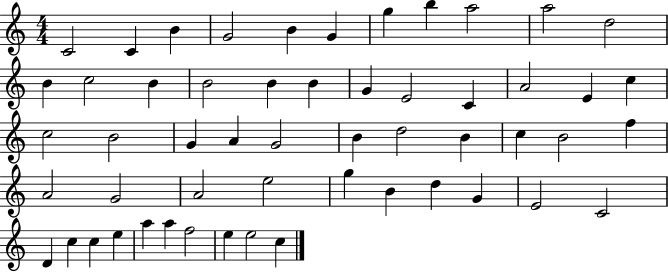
{
  \clef treble
  \numericTimeSignature
  \time 4/4
  \key c \major
  c'2 c'4 b'4 | g'2 b'4 g'4 | g''4 b''4 a''2 | a''2 d''2 | \break b'4 c''2 b'4 | b'2 b'4 b'4 | g'4 e'2 c'4 | a'2 e'4 c''4 | \break c''2 b'2 | g'4 a'4 g'2 | b'4 d''2 b'4 | c''4 b'2 f''4 | \break a'2 g'2 | a'2 e''2 | g''4 b'4 d''4 g'4 | e'2 c'2 | \break d'4 c''4 c''4 e''4 | a''4 a''4 f''2 | e''4 e''2 c''4 | \bar "|."
}